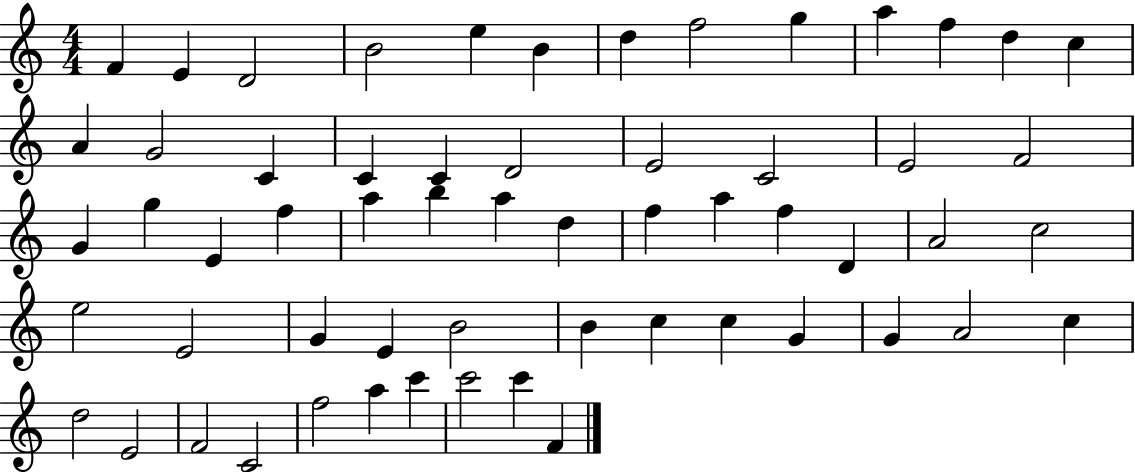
F4/q E4/q D4/h B4/h E5/q B4/q D5/q F5/h G5/q A5/q F5/q D5/q C5/q A4/q G4/h C4/q C4/q C4/q D4/h E4/h C4/h E4/h F4/h G4/q G5/q E4/q F5/q A5/q B5/q A5/q D5/q F5/q A5/q F5/q D4/q A4/h C5/h E5/h E4/h G4/q E4/q B4/h B4/q C5/q C5/q G4/q G4/q A4/h C5/q D5/h E4/h F4/h C4/h F5/h A5/q C6/q C6/h C6/q F4/q